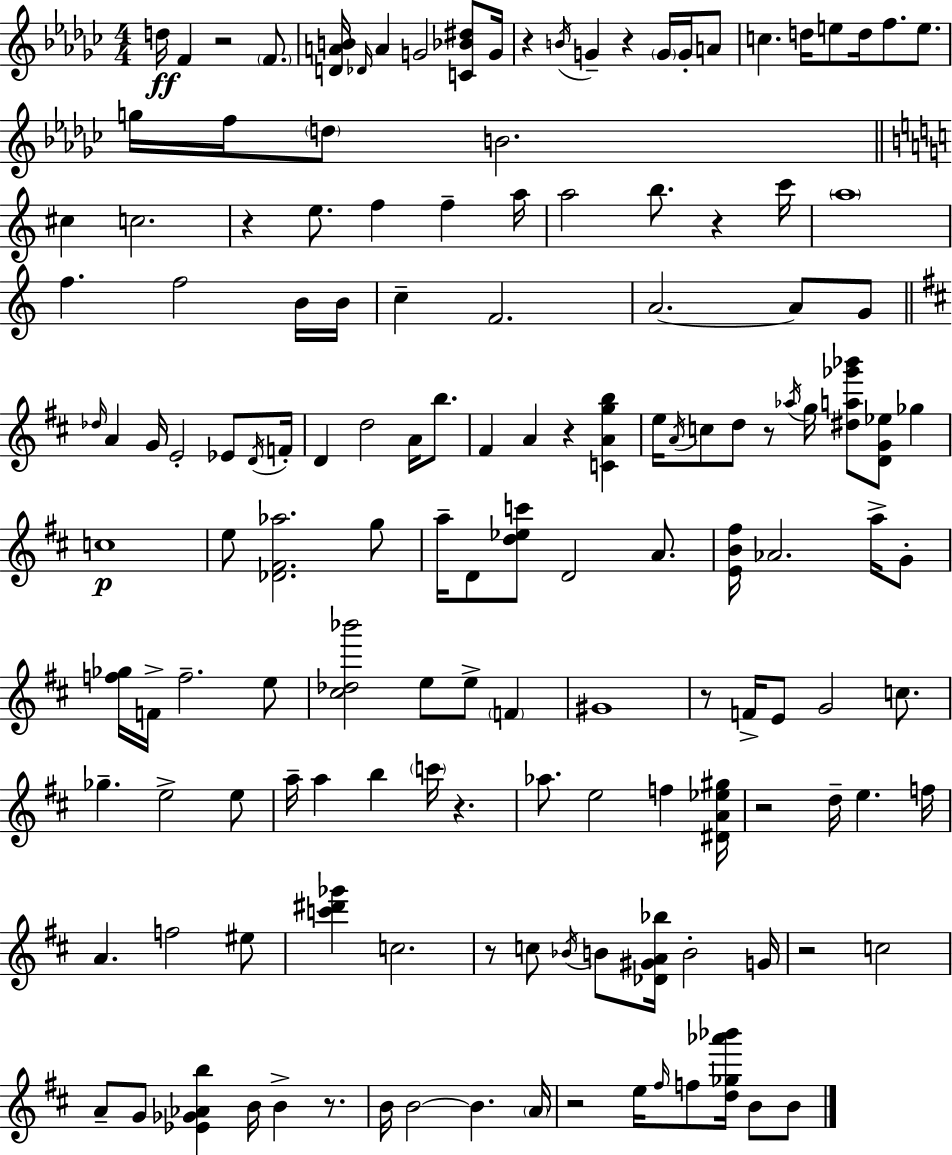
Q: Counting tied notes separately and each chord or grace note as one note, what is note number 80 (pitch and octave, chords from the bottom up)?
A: [F5,Gb5]